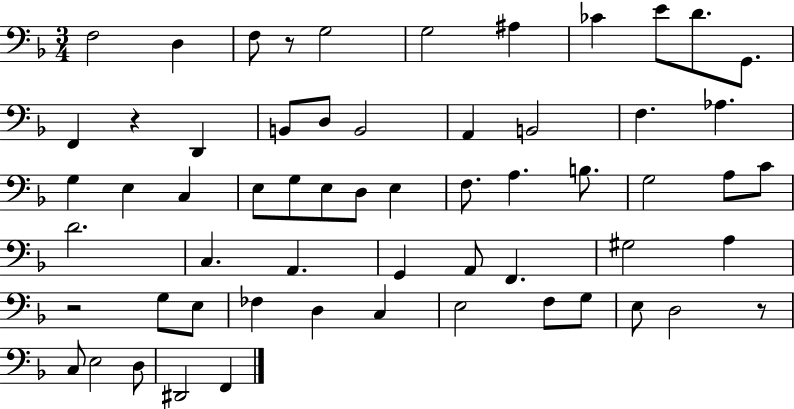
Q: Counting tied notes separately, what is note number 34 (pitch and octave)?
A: D4